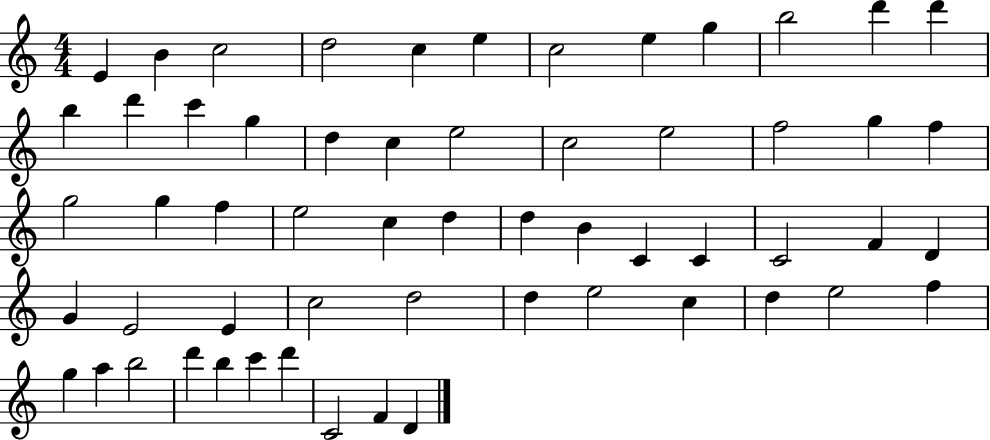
X:1
T:
M:4/4
L:1/8
K:C
E2 B2 c4 | d4 c2 e2 | c4 e2 g2 | b4 d'2 d'2 |
b2 d'2 c'2 g2 | d2 c2 e4 | c4 e4 | f4 g2 f2 |
g4 g2 f2 | e4 c2 d2 | d2 B2 C2 C2 | C4 F2 D2 |
G2 E4 E2 | c4 d4 | d2 e4 c2 | d2 e4 f2 |
g2 a2 b4 | d'2 b2 c'2 d'2 | C4 F2 D2 |]